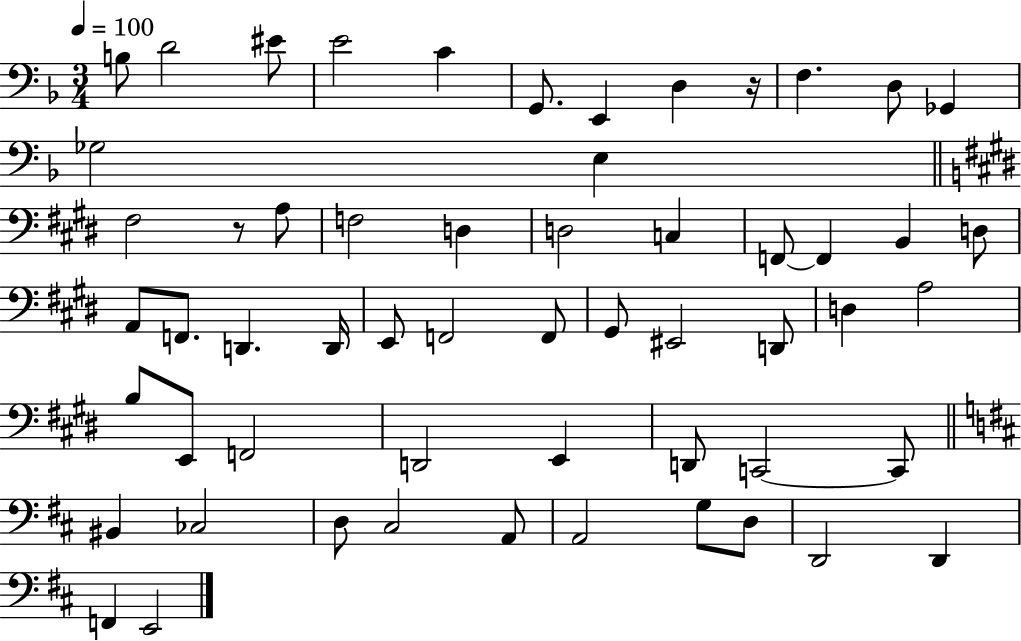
{
  \clef bass
  \numericTimeSignature
  \time 3/4
  \key f \major
  \tempo 4 = 100
  b8 d'2 eis'8 | e'2 c'4 | g,8. e,4 d4 r16 | f4. d8 ges,4 | \break ges2 e4 | \bar "||" \break \key e \major fis2 r8 a8 | f2 d4 | d2 c4 | f,8~ f,4 b,4 d8 | \break a,8 f,8. d,4. d,16 | e,8 f,2 f,8 | gis,8 eis,2 d,8 | d4 a2 | \break b8 e,8 f,2 | d,2 e,4 | d,8 c,2~ c,8 | \bar "||" \break \key d \major bis,4 ces2 | d8 cis2 a,8 | a,2 g8 d8 | d,2 d,4 | \break f,4 e,2 | \bar "|."
}